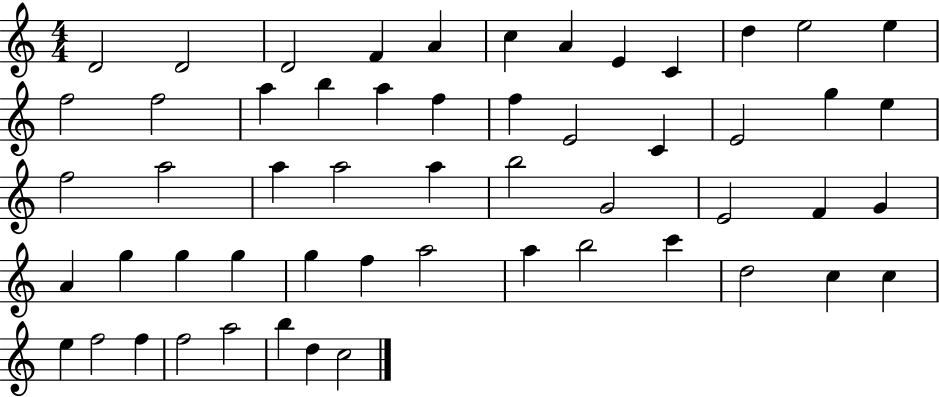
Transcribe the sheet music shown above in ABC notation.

X:1
T:
M:4/4
L:1/8
K:C
D4 D4 | D4 F2 A2 | c2 A2 E2 C2 | d2 e4 e2 |
f4 f4 | a2 b2 a2 f2 | f2 E4 C2 | E4 g2 e2 |
f4 a4 | a2 a4 a2 | b4 G4 | E4 F2 G2 |
A2 g2 g2 g2 | g2 f2 a4 | a2 b4 c'2 | d4 c2 c2 |
e2 f4 f2 | f4 a4 | b2 d2 c4 |]